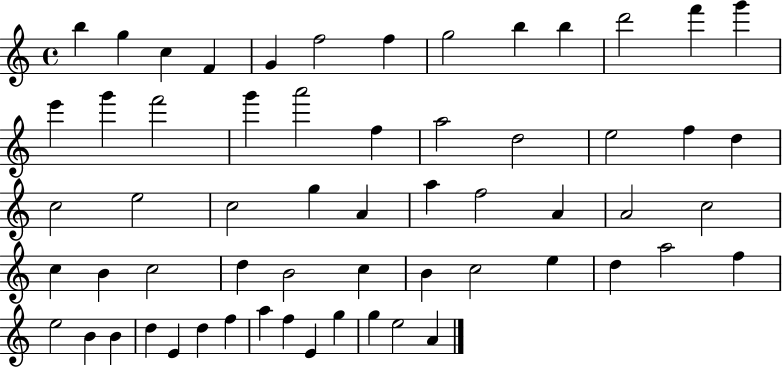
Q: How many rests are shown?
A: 0